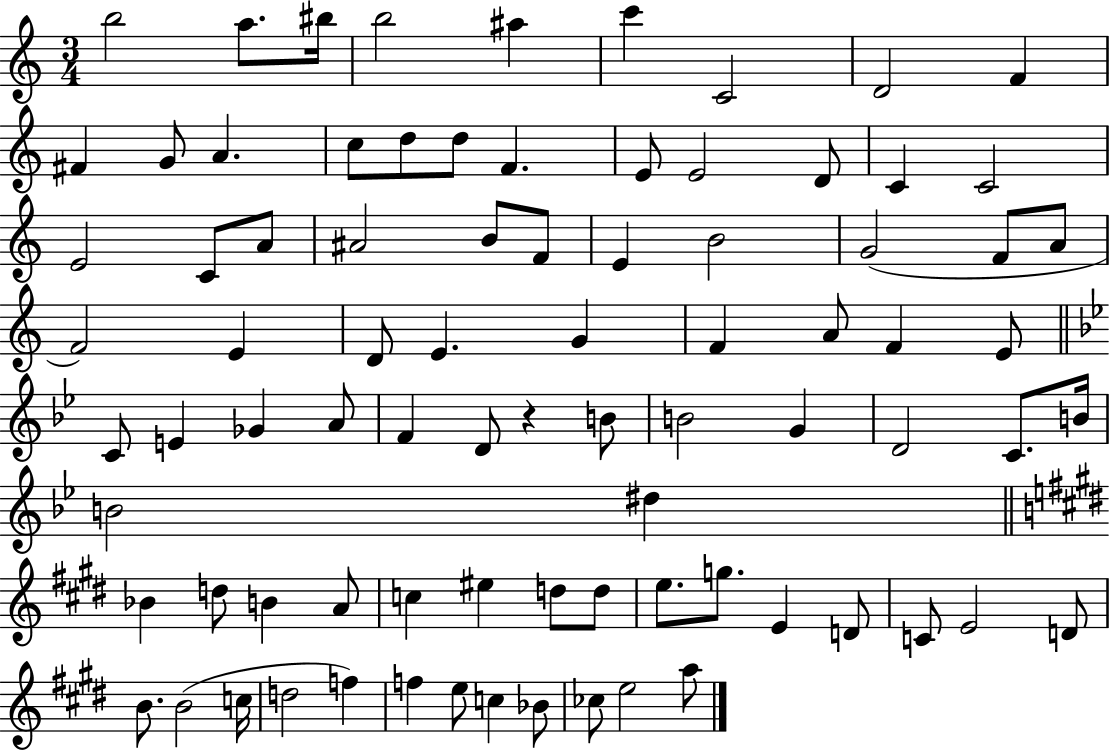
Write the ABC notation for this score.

X:1
T:
M:3/4
L:1/8
K:C
b4 a3/2 ^b/2 | b4 ^a2 | c'2 C4 | D4 F2 |
^F2 G A3 | c d d F3 | E E4 D | C2 C4 |
E4 C A | ^A4 B F | E2 B4 | (G4 F A |
F4) E2 | D E3 G2 | F2 A F2 E ||
K:Gm
C =E2 _G2 A | F2 D z2 =B | =B4 G2 | D4 C3/2 =B/2 |
=B4 ^d2 ||
K:E
_B2 =d =B2 A | =c2 ^e2 =d =d | e3/2 =g3/2 E2 =D | =C E4 =D |
B3/2 (B4 =c/2 | =d4 =f2) | =f2 e =c2 _B | _c e4 a |]